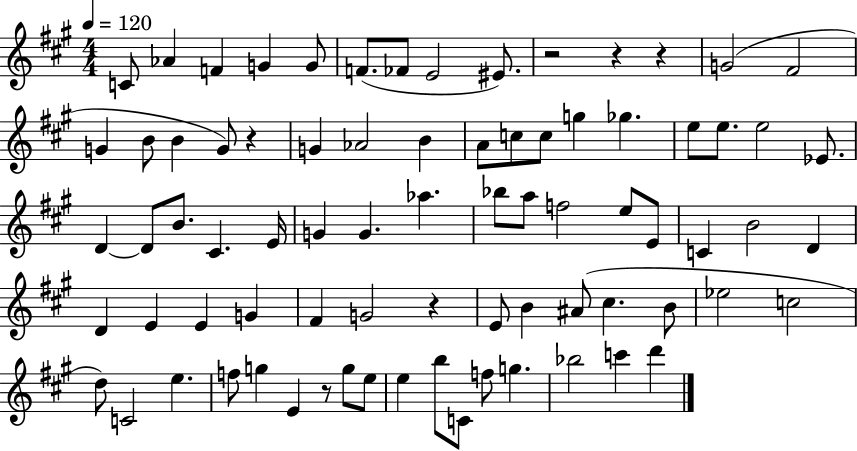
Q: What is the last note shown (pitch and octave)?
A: D6